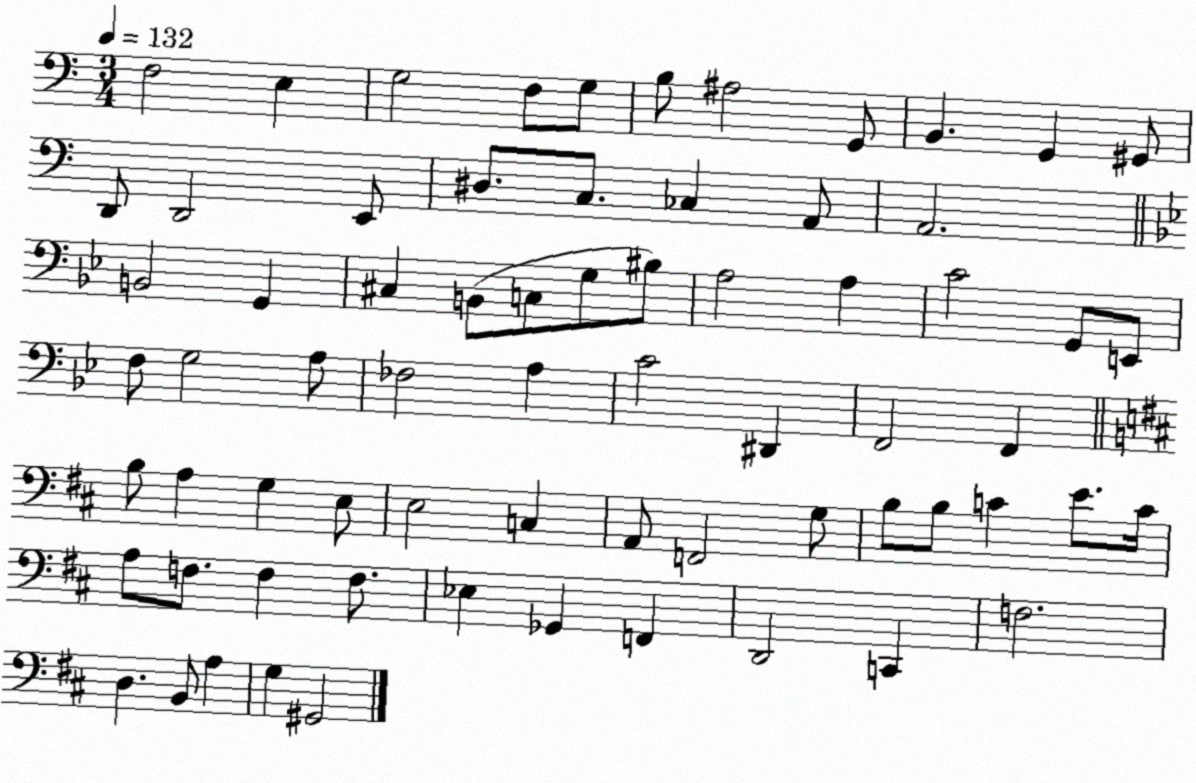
X:1
T:
M:3/4
L:1/8
Q:1/4=132
K:C clef=bass
F,4 E,2 | G,4 F, G, | B, ^A,4 G,, | B,,3 G,,2 ^G,, |
D,, D,,4 E,, | ^D,3/2 C,3/2 _C,2 A,, | A,,6 ||
K:Gm clef=bass
=B,,4 G,,2 | ^C,2 (=B,, =C, G, ^B,) | A,4 A,2 | C4 G,, =E,, |
F, G,4 A, | _F,4 A,2 | C4 ^D,,2 | F,,4 F,,2 ||
K:D clef=bass
B, A,2 G,2 E, | E,4 =C,2 | A,, =F,,4 G, | B, B, =C2 E3/2 =C/2 |
A, =F,3/2 =F,2 =F,3/2 | _E,2 _G,,2 =F,,2 | D,,4 =C,,2 | =F,6 |
D,3 B,, A,2 | G,2 ^G,,4 |]